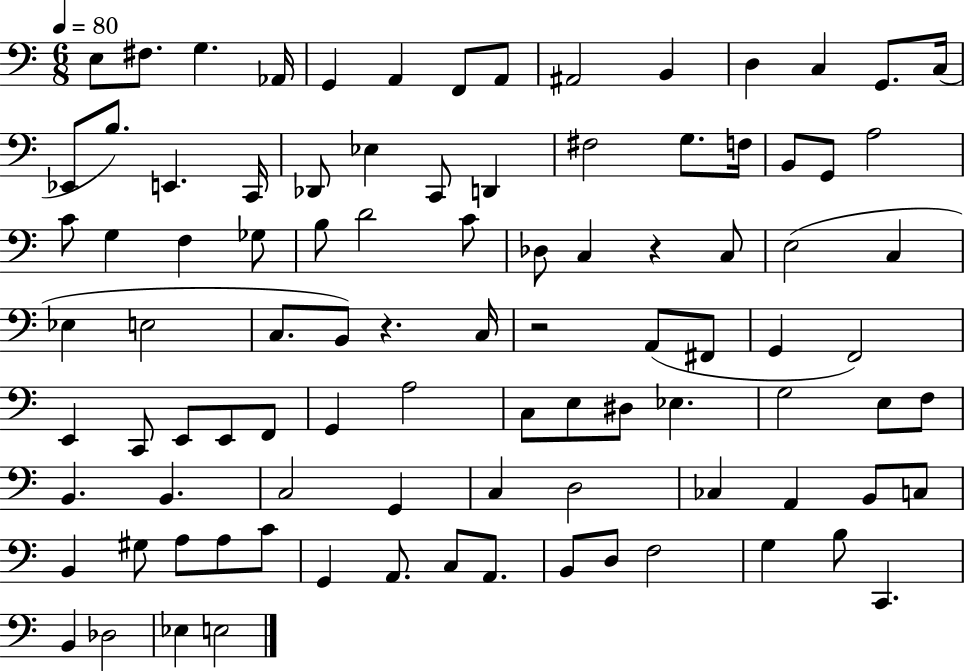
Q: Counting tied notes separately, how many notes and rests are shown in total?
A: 95